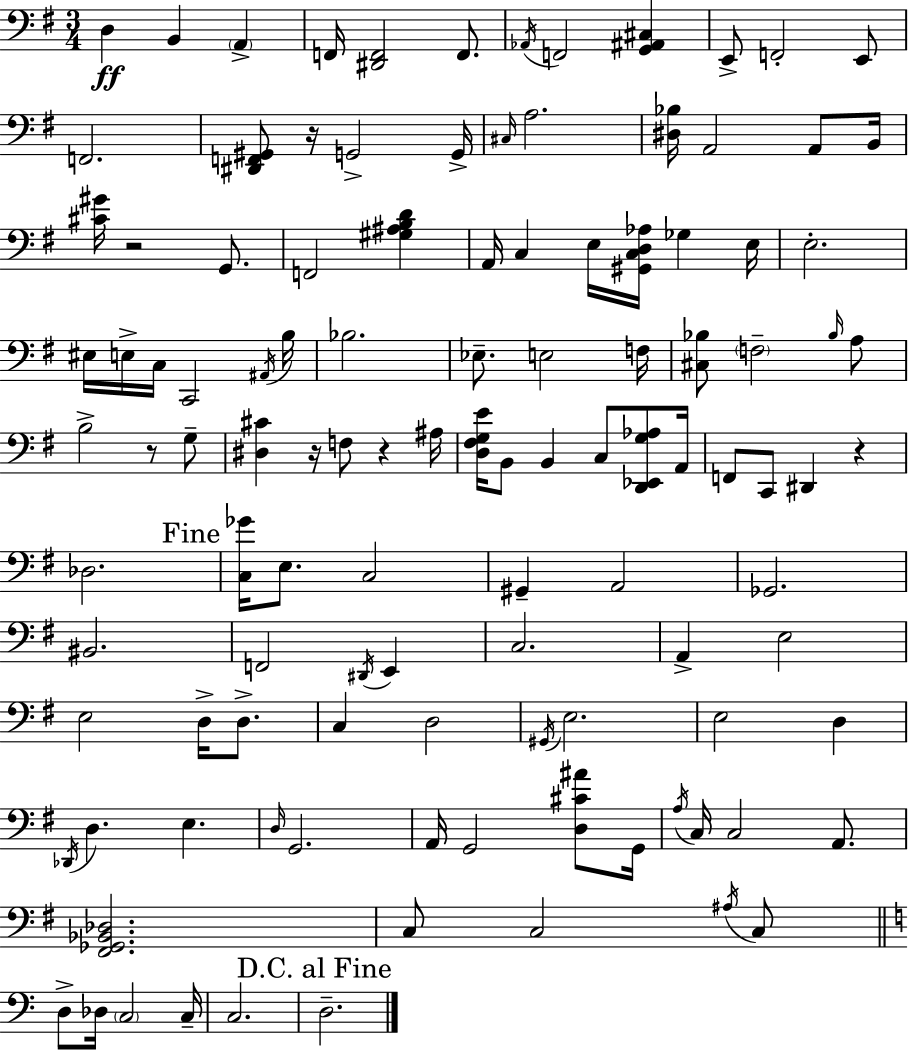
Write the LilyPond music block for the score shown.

{
  \clef bass
  \numericTimeSignature
  \time 3/4
  \key e \minor
  d4\ff b,4 \parenthesize a,4-> | f,16 <dis, f,>2 f,8. | \acciaccatura { aes,16 } f,2 <g, ais, cis>4 | e,8-> f,2-. e,8 | \break f,2. | <dis, f, gis,>8 r16 g,2-> g,16-> | \grace { cis16 } a2. | <dis bes>16 a,2 a,8 b,16 | \break <cis' gis'>16 r2 g,8. | f,2 <gis ais b d'>4 | a,16 c4 e16 <gis, c d aes>16 ges4 e16 | e2.-. | \break eis16 e16-> c16 c,2 \acciaccatura { ais,16 } b16 | bes2. | ees8.-- e2 f16 | <cis bes>8 \parenthesize f2-- \grace { bes16 } a8 | \break b2-> r8 g8-- | <dis cis'>4 r16 f8 r4 ais16 | <d fis g e'>16 b,8 b,4 c8 <d, ees, g aes>8 a,16 | f,8 c,8 dis,4 r4 | \break des2. | \once \override Score.RehearsalMark.break-visibility = #begin-of-line-invisible \once \override Score.RehearsalMark.self-alignment-X = #RIGHT \mark "Fine" <c ges'>16 e8. c2 | gis,4-- a,2 | ges,2. | \break bis,2. | f,2 \acciaccatura { dis,16 } e,4 | c2. | a,4-> e2 | \break e2 d16-> d8.-> | c4 d2 | \acciaccatura { gis,16 } e2. | e2 d4 | \break \acciaccatura { des,16 } d4. e4. | \grace { d16 } g,2. | a,16 g,2 <d cis' ais'>8 g,16 | \acciaccatura { a16 } c16 c2 a,8. | \break <fis, ges, bes, des>2. | c8 c2 \acciaccatura { ais16 } c8 | \bar "||" \break \key a \minor d8-> des16 \parenthesize c2 c16-- | c2. | d2.-- | \once \override Score.RehearsalMark.break-visibility = #begin-of-line-invisible \once \override Score.RehearsalMark.self-alignment-X = #RIGHT \mark "D.C. al Fine" \bar "|."
}